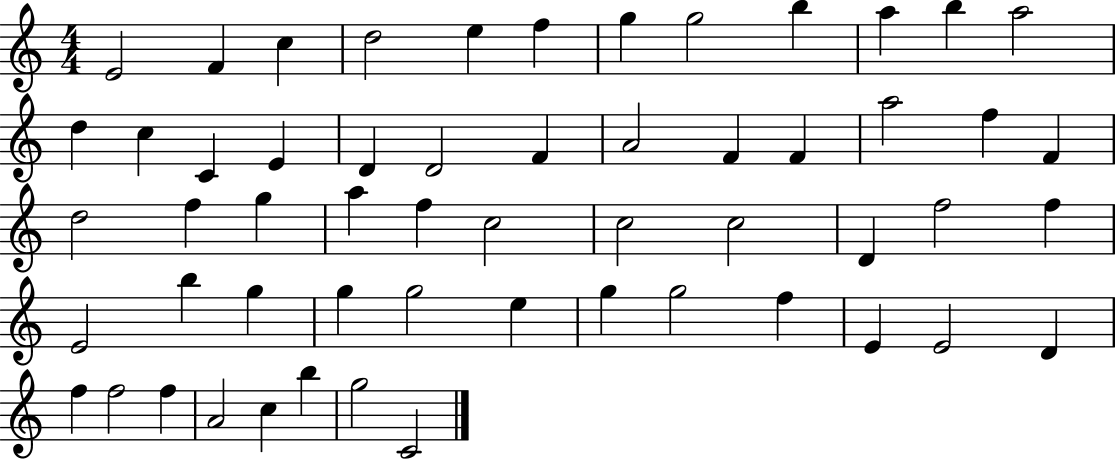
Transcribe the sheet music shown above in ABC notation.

X:1
T:
M:4/4
L:1/8
K:C
E4 F2 c2 | d4 e2 f2 | g2 g4 b2 | a2 b2 a4 |
d2 c2 C2 E2 | D2 D4 F2 | A4 F2 F2 | a4 f2 F2 |
d4 f2 g2 | a2 f2 c4 | c4 c4 | D2 f4 f2 |
E4 b2 g2 | g2 g4 e2 | g2 g4 f2 | E2 E4 D2 |
f2 f4 f2 | A4 c2 b2 | g4 C4 |]